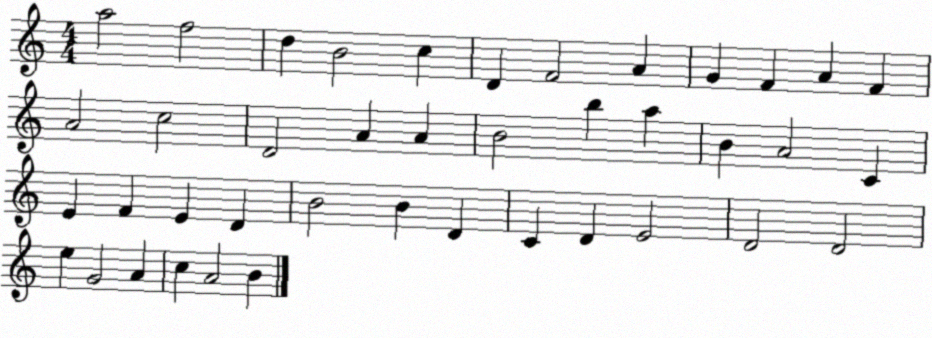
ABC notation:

X:1
T:
M:4/4
L:1/8
K:C
a4 f4 | d2 B4 c2 | D2 F4 A2 | G2 F2 A2 F2 |
A4 c4 | D4 A2 A2 | B4 b2 a2 | B2 A4 C2 |
E2 F2 E2 D2 | B4 B2 D2 | C2 D2 E4 | D4 D4 |
e2 G4 A2 | c2 A4 B2 |]